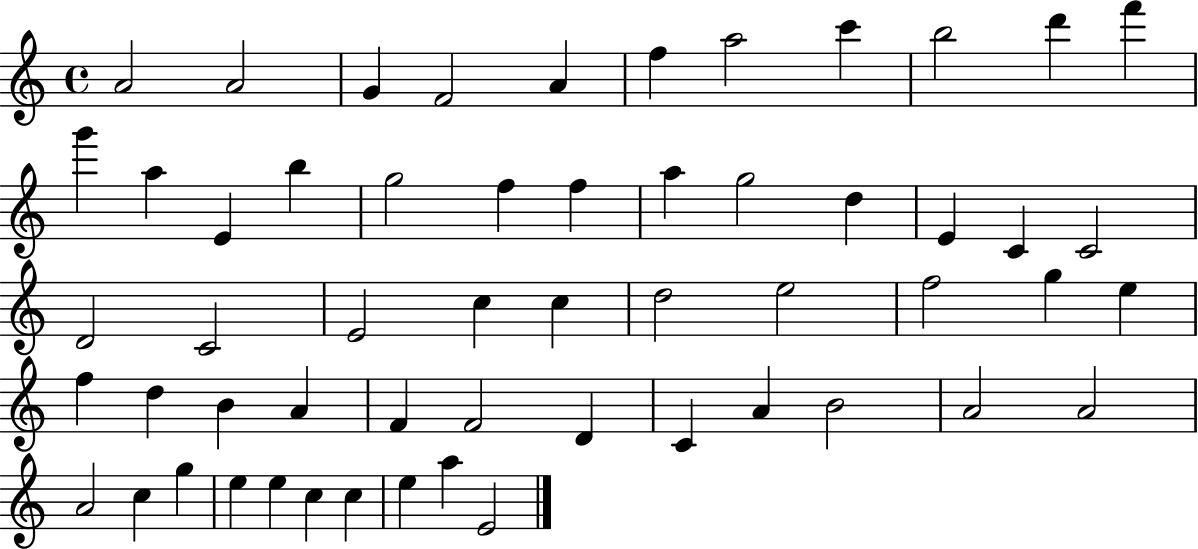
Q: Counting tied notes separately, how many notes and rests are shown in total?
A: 56